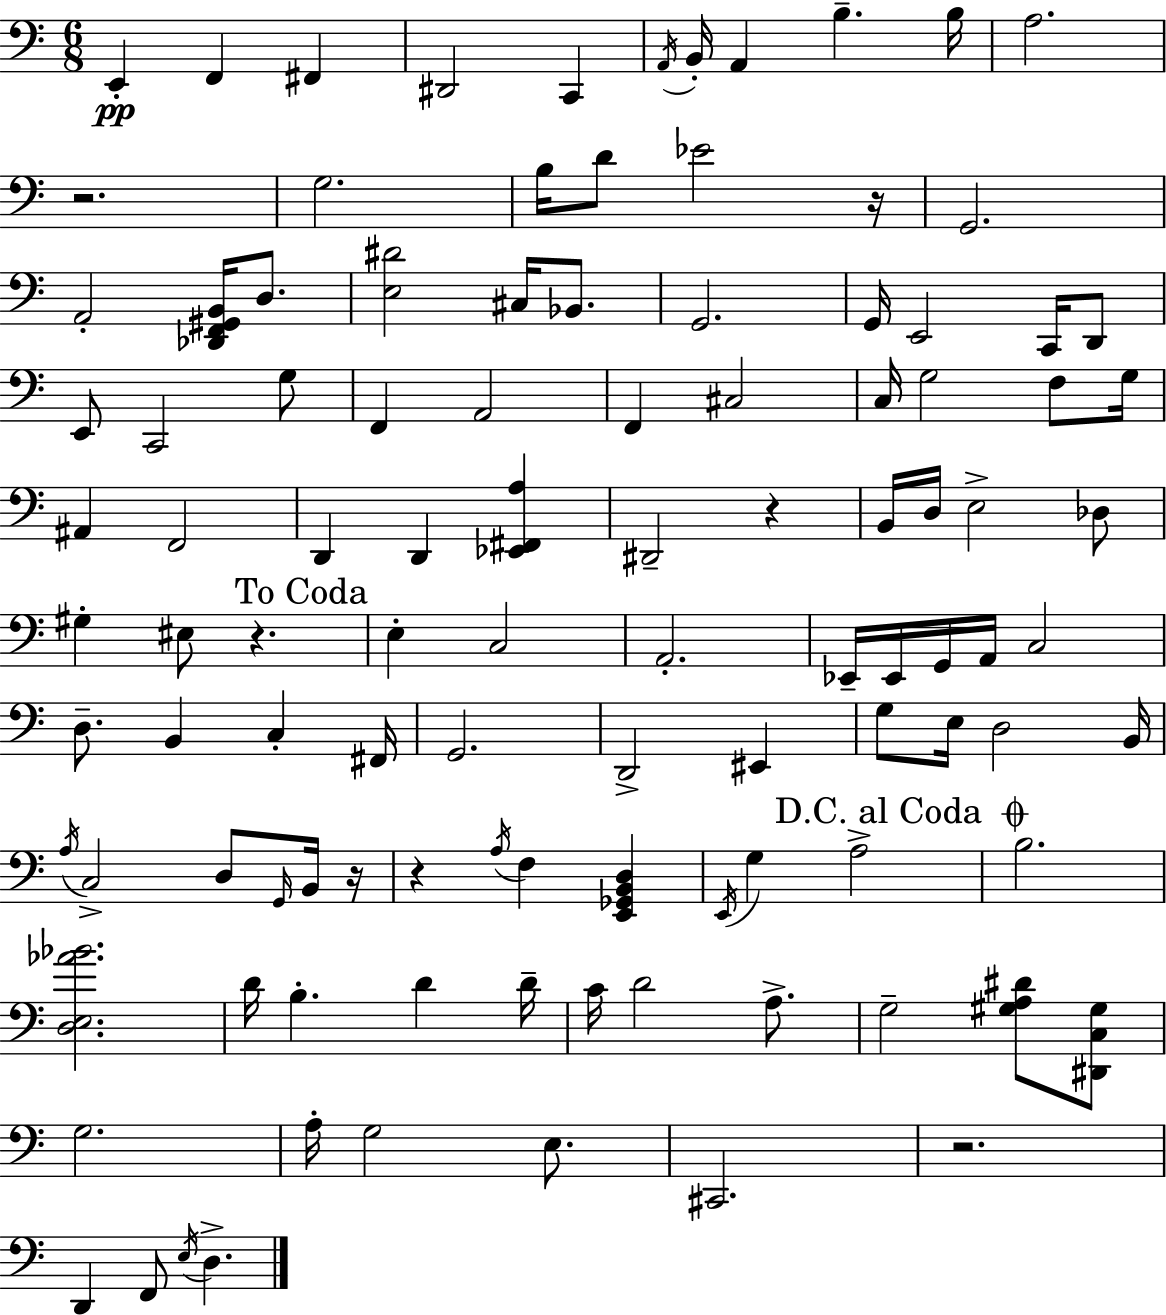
E2/q F2/q F#2/q D#2/h C2/q {A2/s} B2/s A2/q B3/q. B3/s A3/h. R/h. G3/h. B3/s D4/e Eb4/h R/s G2/h. A2/h [Db2,F2,G#2,B2]/s D3/e. [E3,D#4]/h C#3/s Bb2/e. G2/h. G2/s E2/h C2/s D2/e E2/e C2/h G3/e F2/q A2/h F2/q C#3/h C3/s G3/h F3/e G3/s A#2/q F2/h D2/q D2/q [Eb2,F#2,A3]/q D#2/h R/q B2/s D3/s E3/h Db3/e G#3/q E#3/e R/q. E3/q C3/h A2/h. Eb2/s Eb2/s G2/s A2/s C3/h D3/e. B2/q C3/q F#2/s G2/h. D2/h E#2/q G3/e E3/s D3/h B2/s {A3/s} C3/h D3/e {G2/s} B2/s R/s R/q {A3/s} F3/q [E2,Gb2,B2,D3]/q {E2/s} G3/q A3/h B3/h. [D3,E3,Ab4,Bb4]/h. D4/s B3/q. D4/q D4/s C4/s D4/h A3/e. G3/h [G#3,A3,D#4]/e [D#2,C3,G#3]/e G3/h. A3/s G3/h E3/e. C#2/h. R/h. D2/q F2/e {E3/s} D3/q.